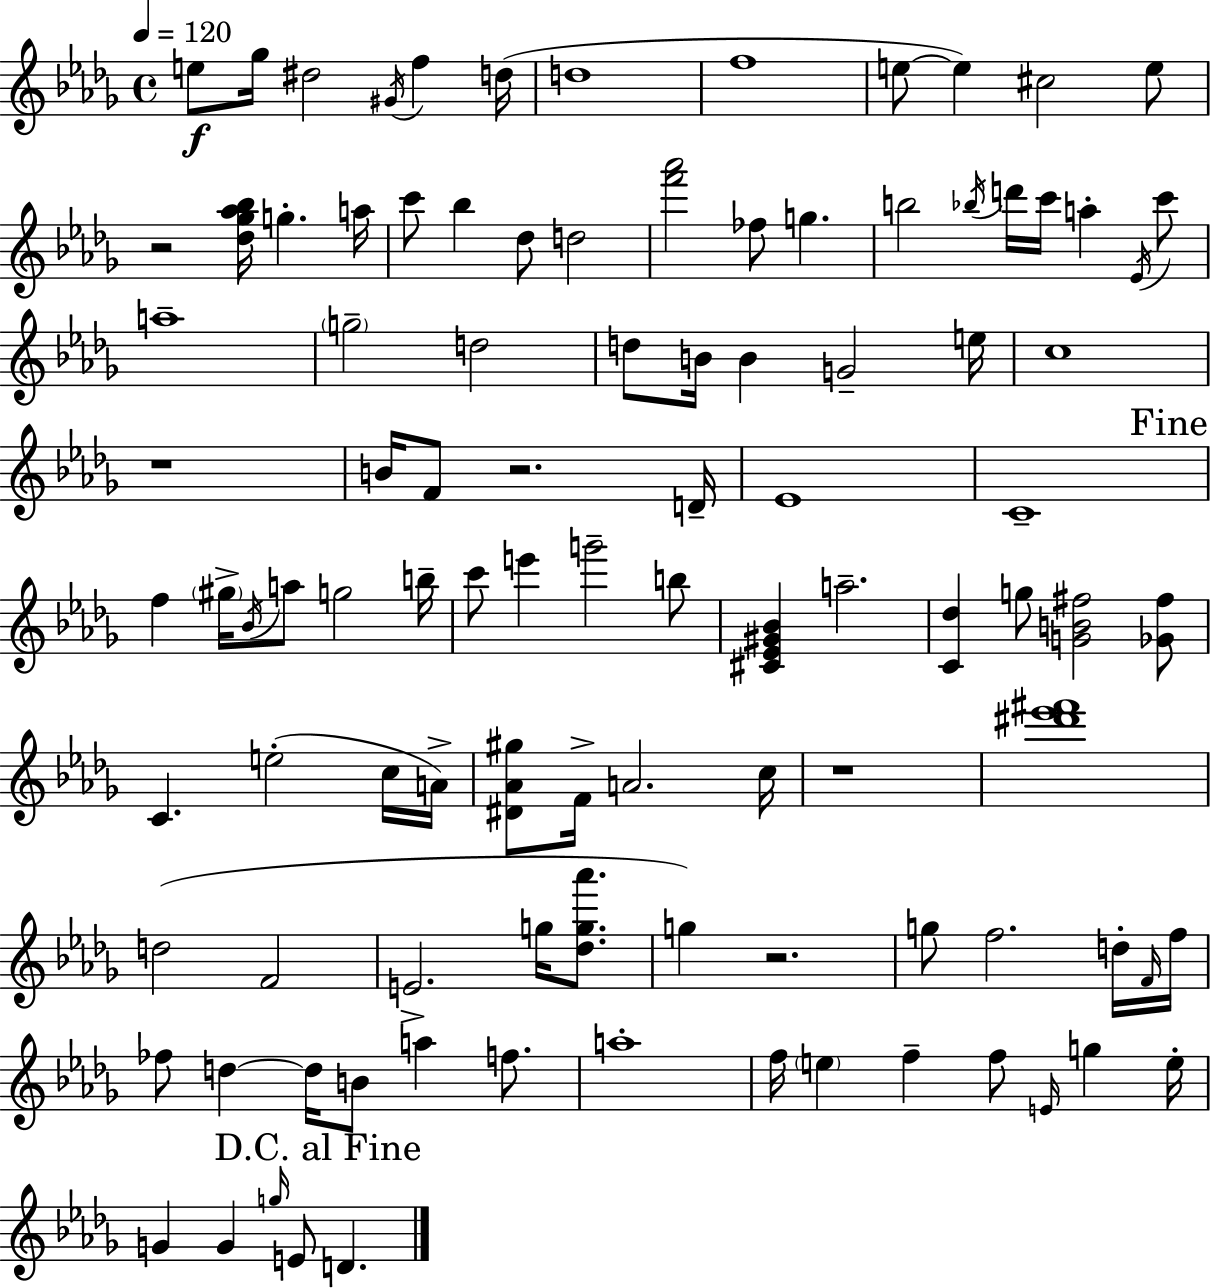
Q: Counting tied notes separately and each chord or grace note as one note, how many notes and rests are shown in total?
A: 103